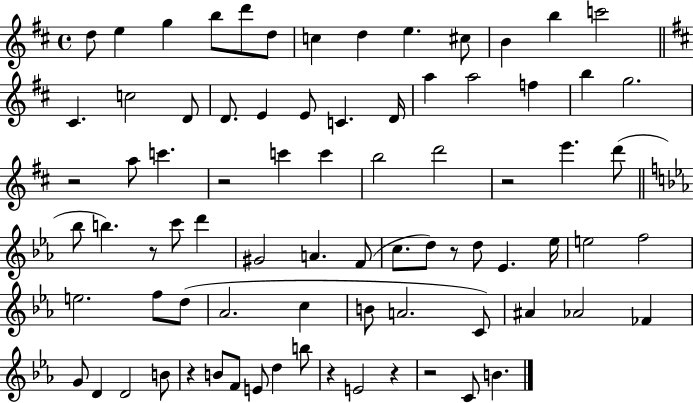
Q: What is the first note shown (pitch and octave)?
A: D5